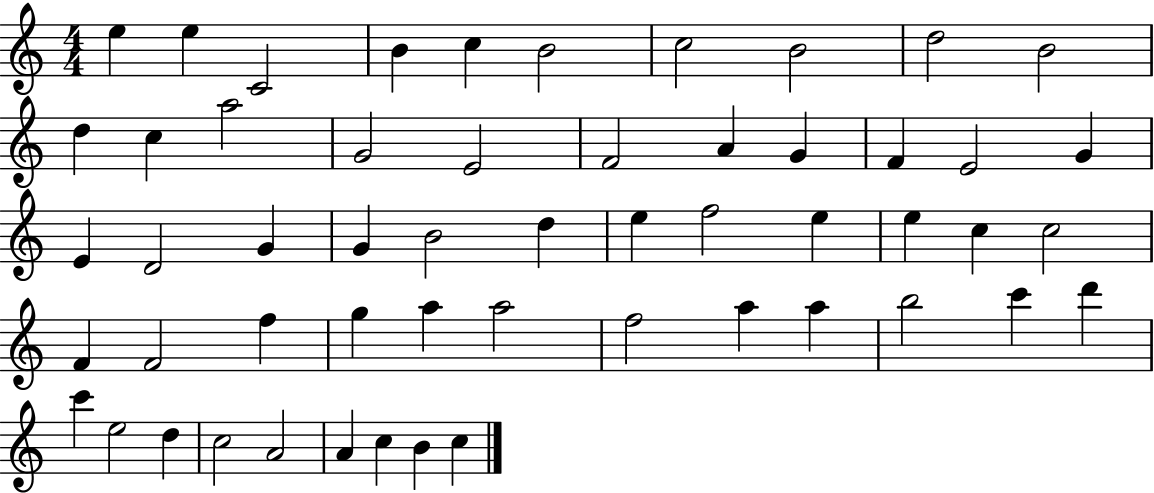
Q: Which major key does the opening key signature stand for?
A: C major